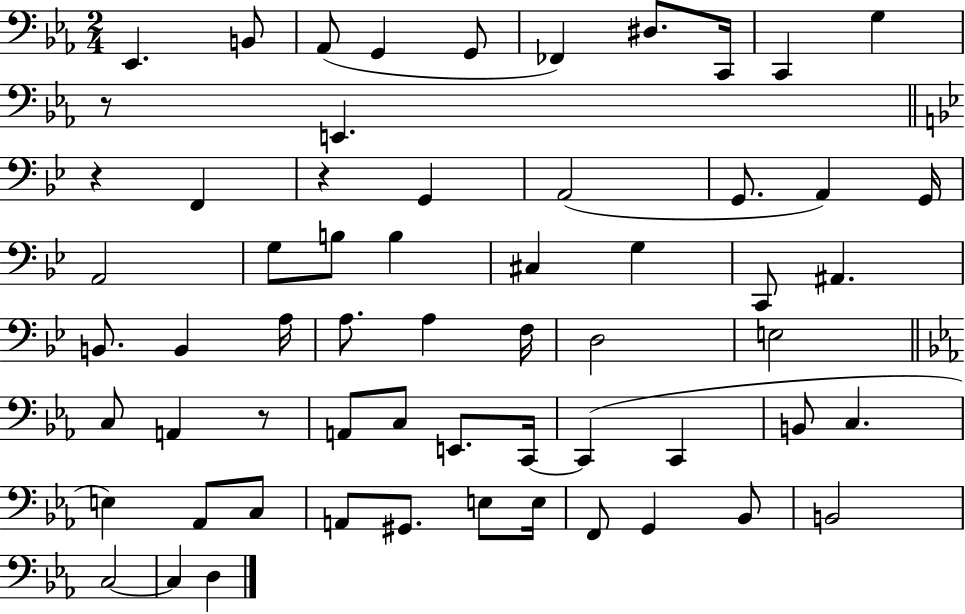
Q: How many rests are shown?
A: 4